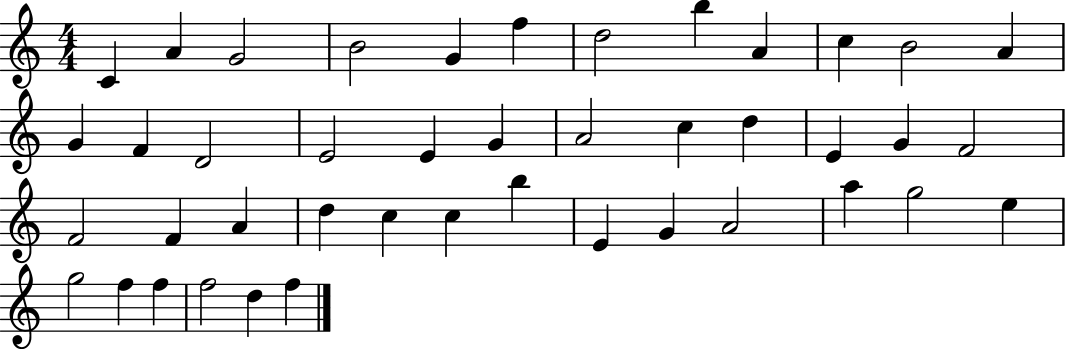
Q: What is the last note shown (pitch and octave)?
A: F5